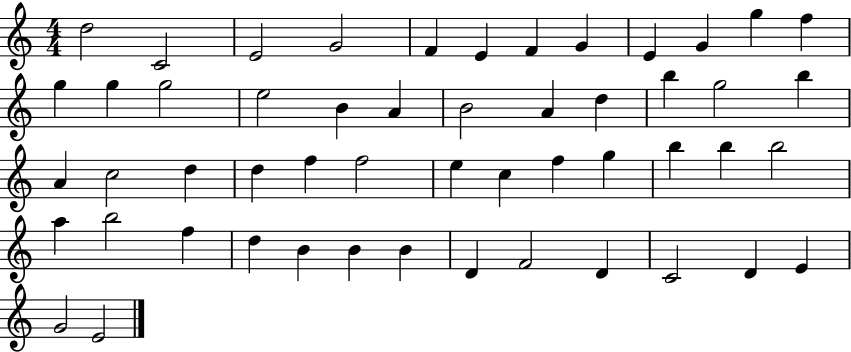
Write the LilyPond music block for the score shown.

{
  \clef treble
  \numericTimeSignature
  \time 4/4
  \key c \major
  d''2 c'2 | e'2 g'2 | f'4 e'4 f'4 g'4 | e'4 g'4 g''4 f''4 | \break g''4 g''4 g''2 | e''2 b'4 a'4 | b'2 a'4 d''4 | b''4 g''2 b''4 | \break a'4 c''2 d''4 | d''4 f''4 f''2 | e''4 c''4 f''4 g''4 | b''4 b''4 b''2 | \break a''4 b''2 f''4 | d''4 b'4 b'4 b'4 | d'4 f'2 d'4 | c'2 d'4 e'4 | \break g'2 e'2 | \bar "|."
}